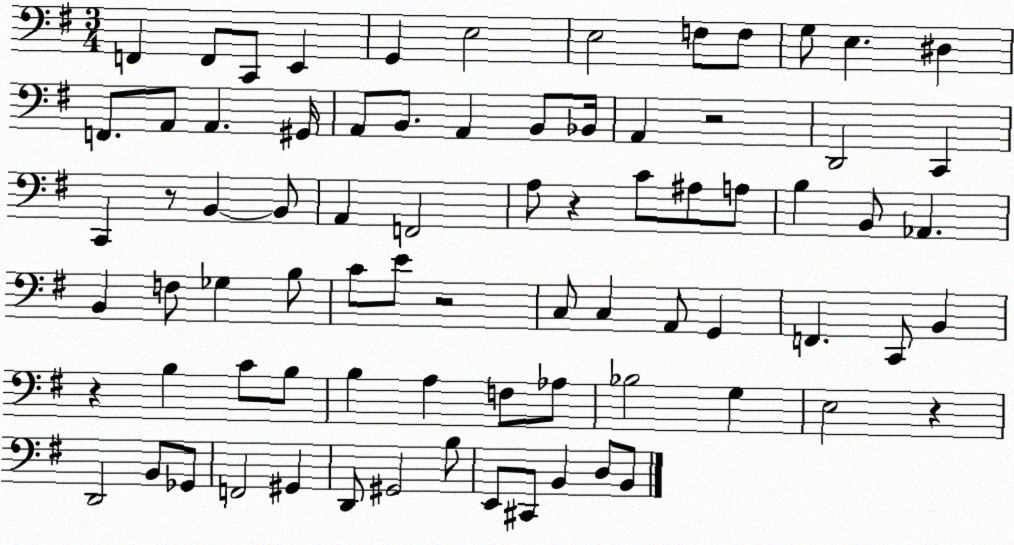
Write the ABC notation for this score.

X:1
T:
M:3/4
L:1/8
K:G clef=bass
=F,,2 =F,, C,, E,,2 | G,,2 E,4 | E,4 =F, =F, | G, E,3 ^D,2 |
=F,,3/2 A,, A,,3 ^G,,/2 | A,, B,,3/2 A,,2 B,, _B,,/2 | A,,2 z4 | D,,4 C,,2 |
C,,2 z B,,2- B,, | A,,2 =F,,4 | A, z2 C ^A, =A, | B,2 B,, _A,,3 |
B,,2 =F, _G,2 B, | C E z4 | C, C,2 A,, G,,2 | =F,,3 C,, B,,2 |
z2 B,2 C B, | B,2 A,2 =F, _A, | _B,4 G,2 | E,4 z2 |
D,,4 B,, _G,, | =F,,4 ^G,,2 | D,, ^G,,4 B, | E,, ^C,, B,,2 D, B,, |]